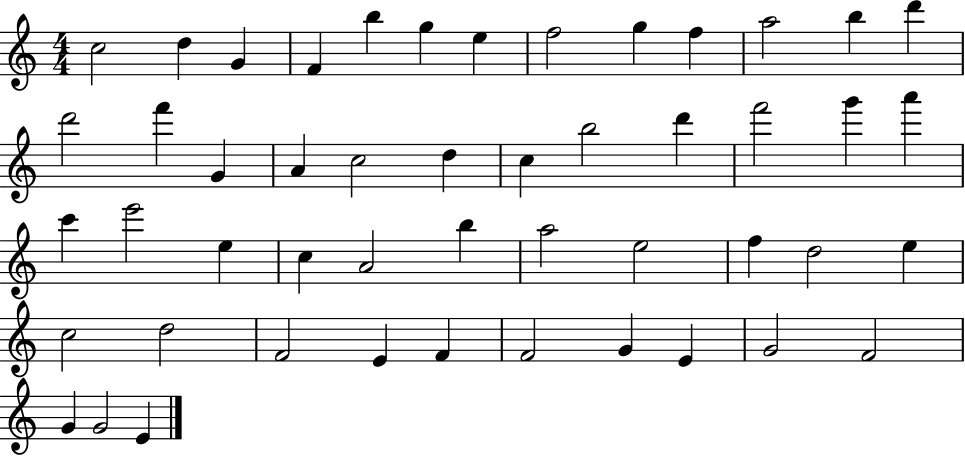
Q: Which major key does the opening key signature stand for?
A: C major